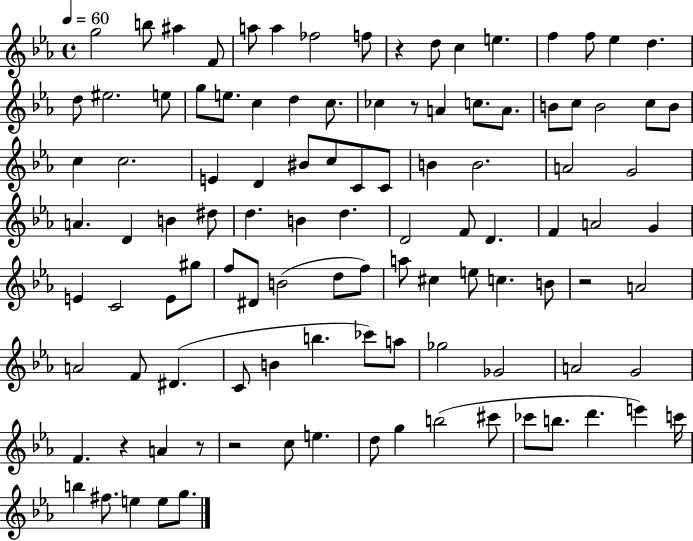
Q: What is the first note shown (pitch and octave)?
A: G5